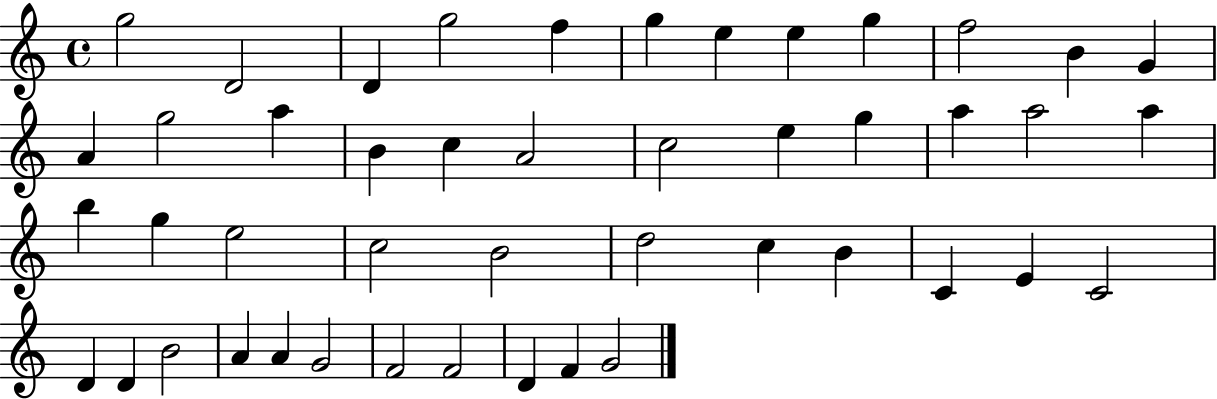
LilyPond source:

{
  \clef treble
  \time 4/4
  \defaultTimeSignature
  \key c \major
  g''2 d'2 | d'4 g''2 f''4 | g''4 e''4 e''4 g''4 | f''2 b'4 g'4 | \break a'4 g''2 a''4 | b'4 c''4 a'2 | c''2 e''4 g''4 | a''4 a''2 a''4 | \break b''4 g''4 e''2 | c''2 b'2 | d''2 c''4 b'4 | c'4 e'4 c'2 | \break d'4 d'4 b'2 | a'4 a'4 g'2 | f'2 f'2 | d'4 f'4 g'2 | \break \bar "|."
}